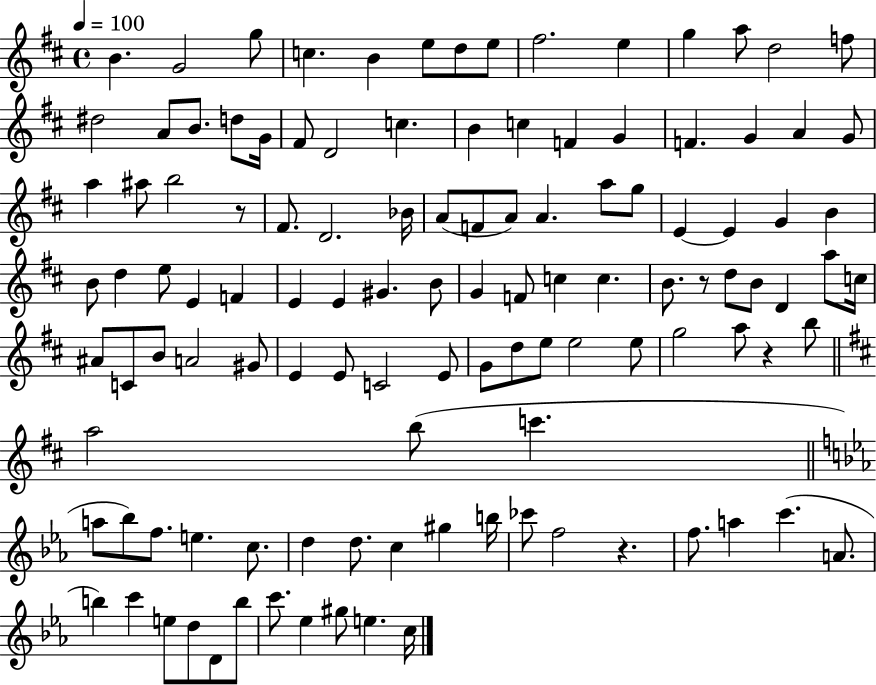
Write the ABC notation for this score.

X:1
T:
M:C
L:1/8
Q:1/4=100
K:D
B3 G4 g | =c3 B2 e d e | f6 e2 | g2 a d4 =f |
^d4 A B3/2 =d G/2 | F D4 =c3 | B2 =c2 =F2 G2 | =F3 G2 A2 G |
a2 ^a b4 z | F3/2 D6 _B/2 | (A =F A) A3 a g | E2- E2 G2 B2 |
B d2 e E2 =F2 | E2 E2 ^G3 B | G2 =F =c2 =c3 | B3/2 z d B D2 a =c/2 |
^A =C B =A4 ^G | E2 E =C4 E | G d e e4 e | g4 a z2 b ||
K:Bm
a4 (b =c'3 ||
K:Eb
=a b) f3/2 =e3 c3/2 | d2 d3/2 c2 ^g2 =b/2 | _c' f4 z3 | f3/2 =a2 (c'3 =A3/2 |
=b2) c'2 =e d D =b | c'3/2 e2 ^g =e3 c/2 |]